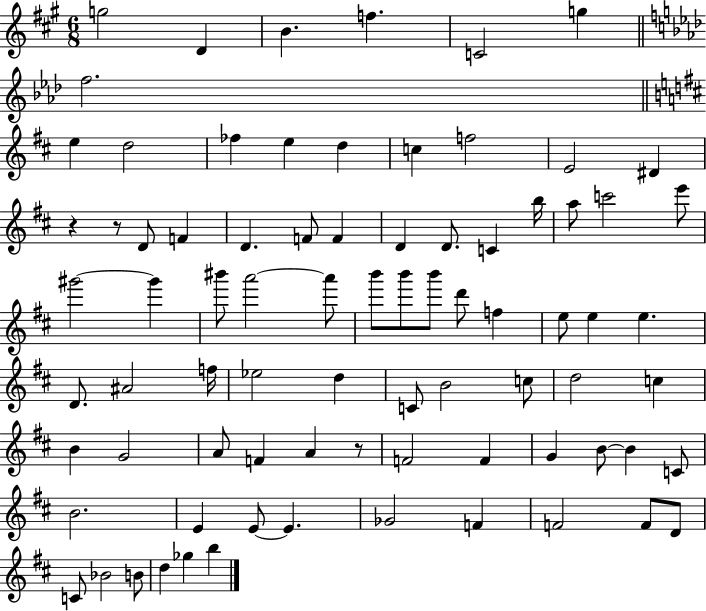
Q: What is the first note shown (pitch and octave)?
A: G5